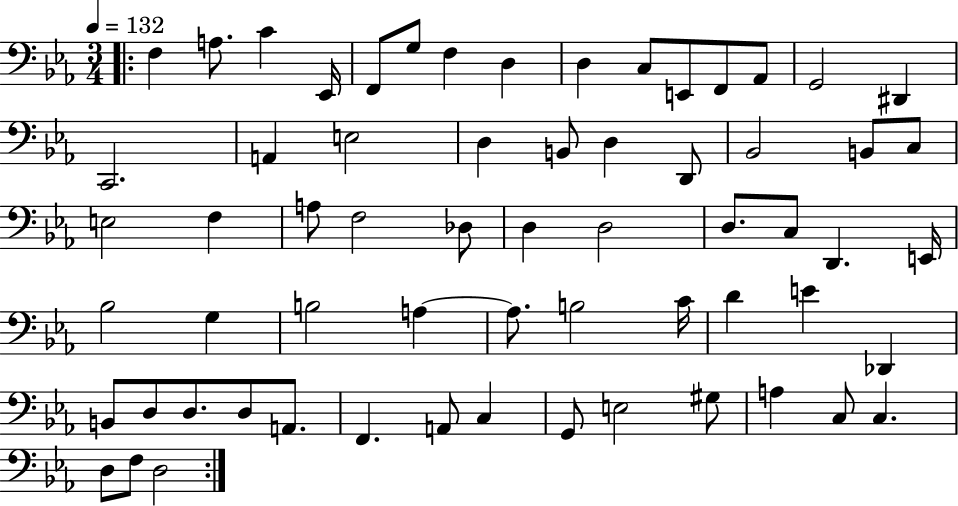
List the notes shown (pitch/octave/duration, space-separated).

F3/q A3/e. C4/q Eb2/s F2/e G3/e F3/q D3/q D3/q C3/e E2/e F2/e Ab2/e G2/h D#2/q C2/h. A2/q E3/h D3/q B2/e D3/q D2/e Bb2/h B2/e C3/e E3/h F3/q A3/e F3/h Db3/e D3/q D3/h D3/e. C3/e D2/q. E2/s Bb3/h G3/q B3/h A3/q A3/e. B3/h C4/s D4/q E4/q Db2/q B2/e D3/e D3/e. D3/e A2/e. F2/q. A2/e C3/q G2/e E3/h G#3/e A3/q C3/e C3/q. D3/e F3/e D3/h